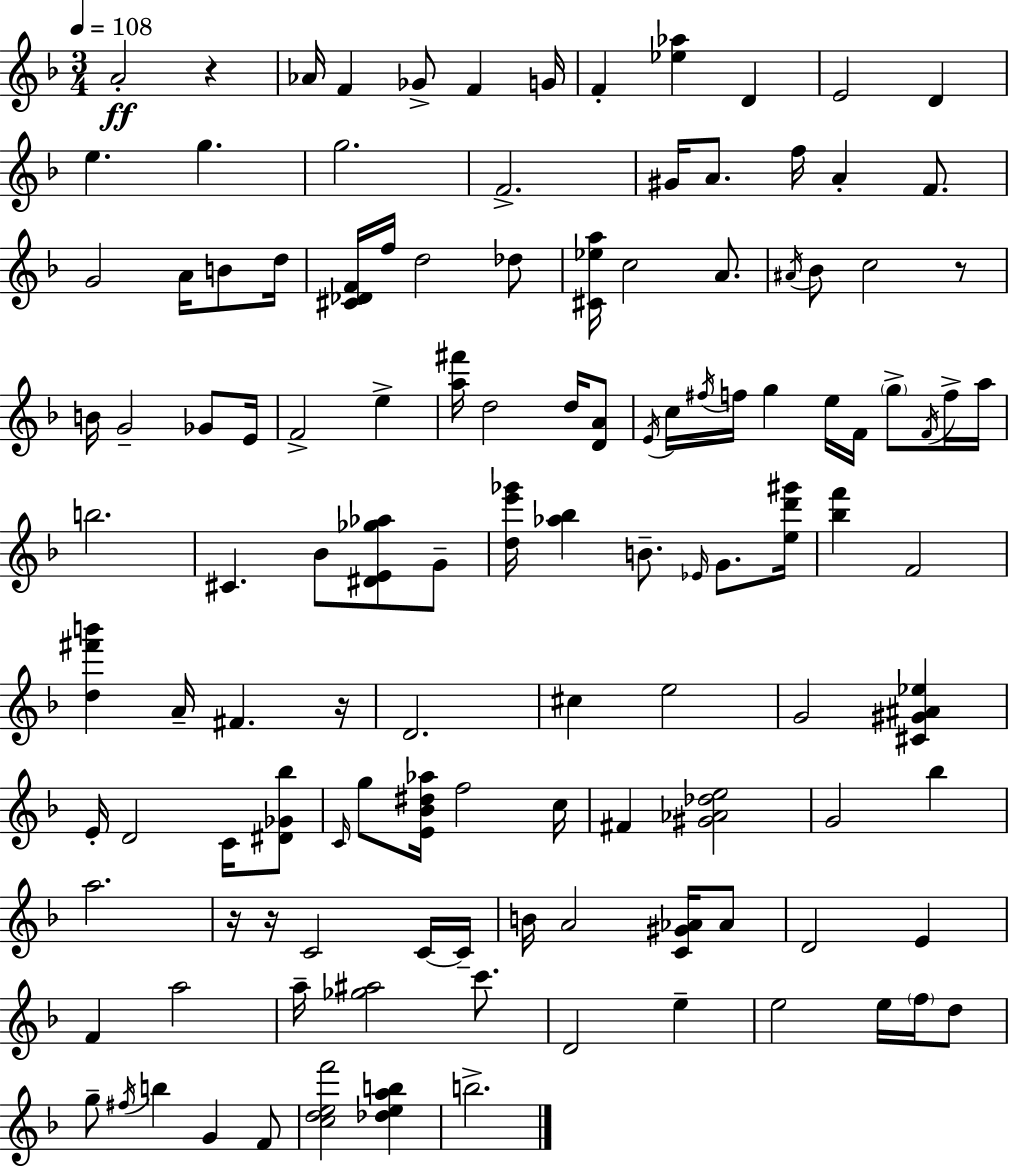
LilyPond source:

{
  \clef treble
  \numericTimeSignature
  \time 3/4
  \key d \minor
  \tempo 4 = 108
  a'2-.\ff r4 | aes'16 f'4 ges'8-> f'4 g'16 | f'4-. <ees'' aes''>4 d'4 | e'2 d'4 | \break e''4. g''4. | g''2. | f'2.-> | gis'16 a'8. f''16 a'4-. f'8. | \break g'2 a'16 b'8 d''16 | <cis' des' f'>16 f''16 d''2 des''8 | <cis' ees'' a''>16 c''2 a'8. | \acciaccatura { ais'16 } bes'8 c''2 r8 | \break b'16 g'2-- ges'8 e'16 | f'2-> e''4-> | <a'' fis'''>16 d''2 d''16 <d' a'>8 | \acciaccatura { e'16 } c''16 \acciaccatura { fis''16 } f''16 g''4 e''16 f'16 \parenthesize g''8-> \acciaccatura { f'16 } f''16-> a''16 | \break b''2. | cis'4. bes'8 <dis' e' ges'' aes''>8 g'8-- | <d'' e''' ges'''>16 <aes'' bes''>4 b'8.-- \grace { ees'16 } g'8. <e'' d''' gis'''>16 | <bes'' f'''>4 f'2 | \break <d'' fis''' b'''>4 a'16-- fis'4. r16 | d'2. | cis''4 e''2 | g'2 <cis' gis' ais' ees''>4 | \break e'16-. d'2 c'16 <dis' ges' bes''>8 | \grace { c'16 } g''8 <e' bes' dis'' aes''>16 f''2 c''16 | fis'4 <gis' aes' des'' e''>2 | g'2 bes''4 | \break a''2. | r16 r16 c'2 c'16~ c'16-- | b'16 a'2 <c' gis' aes'>16 aes'8 | d'2 e'4 | \break f'4 a''2 | a''16-- <ges'' ais''>2 c'''8. | d'2 e''4-- | e''2 e''16 \parenthesize f''16 d''8 | \break g''8-- \acciaccatura { fis''16 } b''4 g'4 f'8 | <c'' d'' e'' f'''>2 <des'' e'' a'' b''>4 | b''2.-> | \bar "|."
}